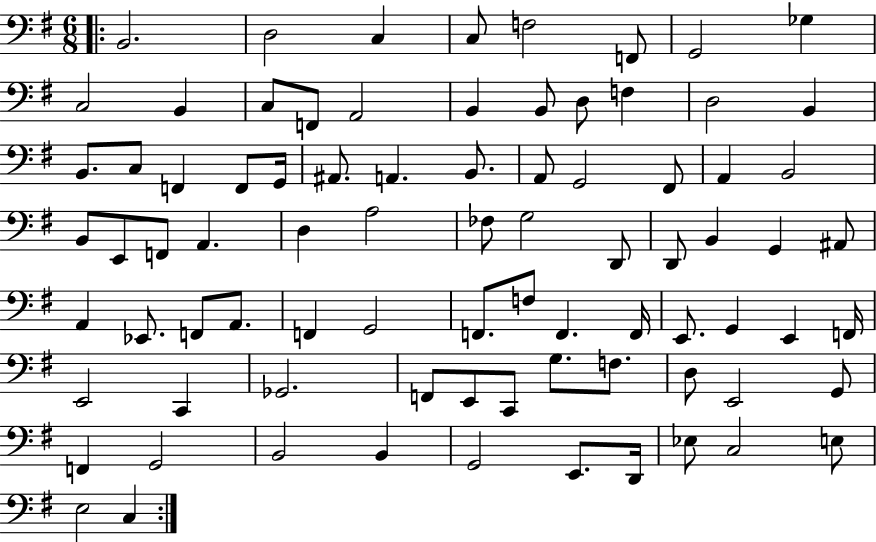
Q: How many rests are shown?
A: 0